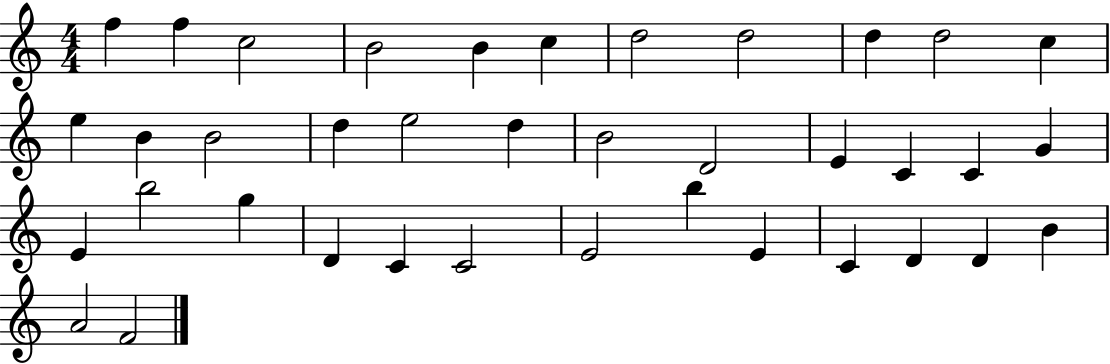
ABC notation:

X:1
T:
M:4/4
L:1/8
K:C
f2 f2 c4 | B4 B2 c2 | d4 d4 | d2 d4 c2 |
e2 B2 B4 | d2 e4 d2 | B4 D4 | E2 C2 C2 G2 |
E2 b4 g2 | D2 C2 C4 | E4 b2 E2 | C2 D2 D2 B2 |
A4 F4 |]